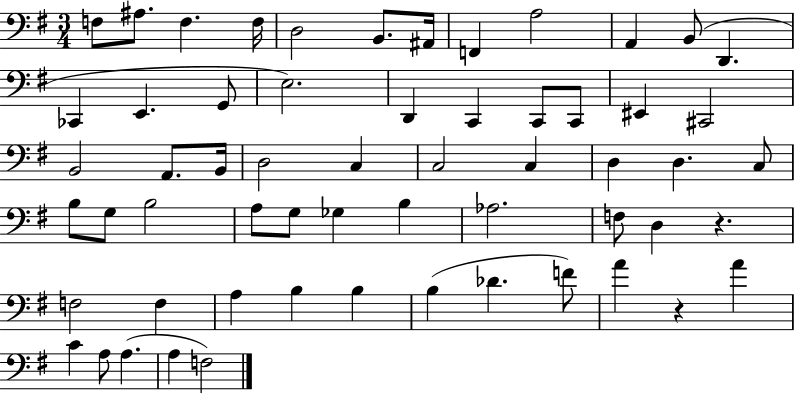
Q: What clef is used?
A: bass